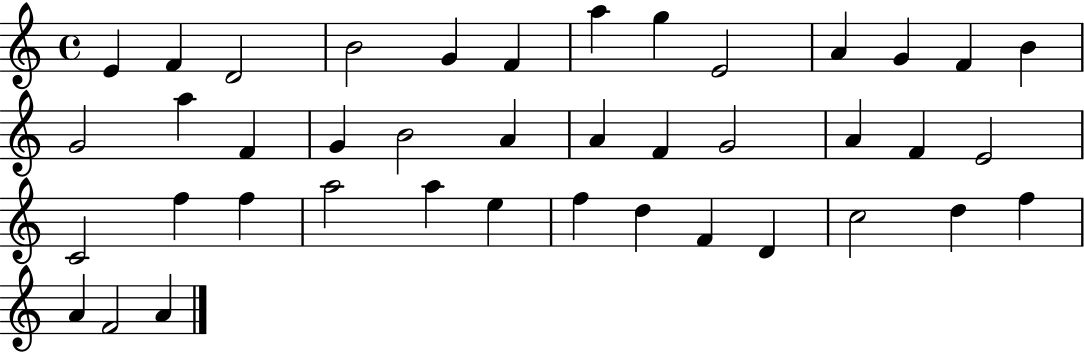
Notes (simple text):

E4/q F4/q D4/h B4/h G4/q F4/q A5/q G5/q E4/h A4/q G4/q F4/q B4/q G4/h A5/q F4/q G4/q B4/h A4/q A4/q F4/q G4/h A4/q F4/q E4/h C4/h F5/q F5/q A5/h A5/q E5/q F5/q D5/q F4/q D4/q C5/h D5/q F5/q A4/q F4/h A4/q